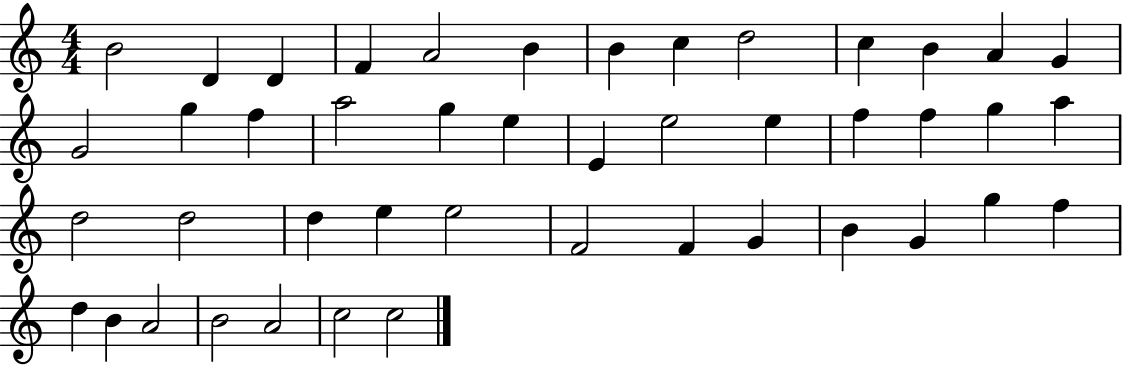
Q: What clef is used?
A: treble